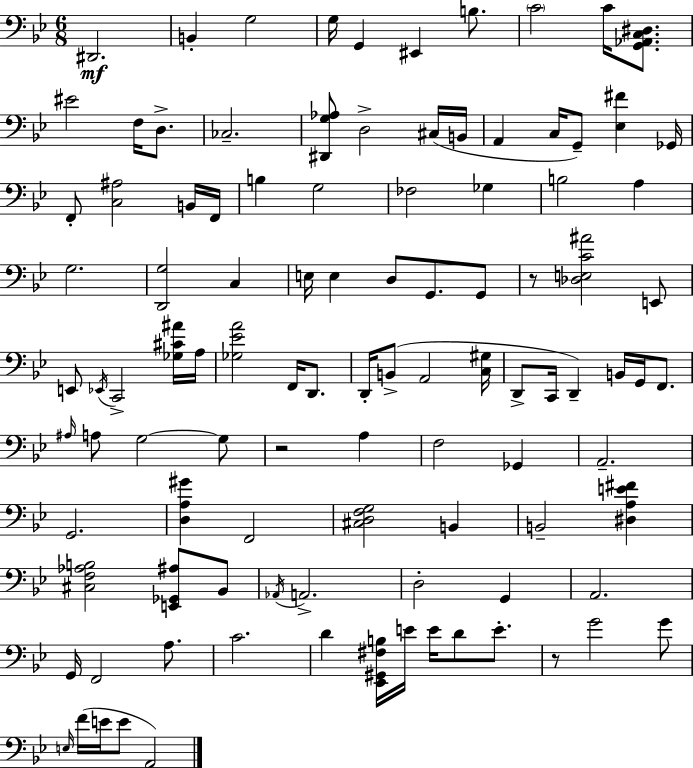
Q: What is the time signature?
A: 6/8